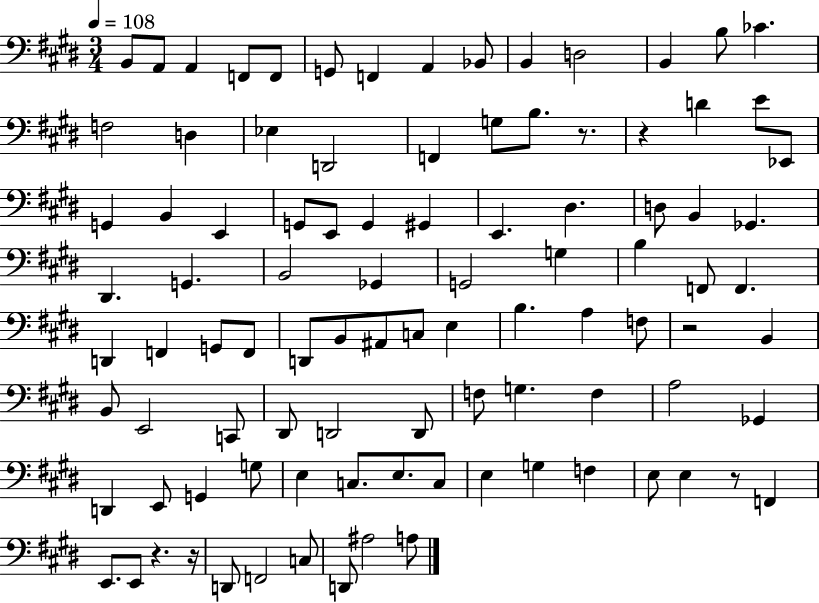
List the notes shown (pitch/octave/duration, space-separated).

B2/e A2/e A2/q F2/e F2/e G2/e F2/q A2/q Bb2/e B2/q D3/h B2/q B3/e Cb4/q. F3/h D3/q Eb3/q D2/h F2/q G3/e B3/e. R/e. R/q D4/q E4/e Eb2/e G2/q B2/q E2/q G2/e E2/e G2/q G#2/q E2/q. D#3/q. D3/e B2/q Gb2/q. D#2/q. G2/q. B2/h Gb2/q G2/h G3/q B3/q F2/e F2/q. D2/q F2/q G2/e F2/e D2/e B2/e A#2/e C3/e E3/q B3/q. A3/q F3/e R/h B2/q B2/e E2/h C2/e D#2/e D2/h D2/e F3/e G3/q. F3/q A3/h Gb2/q D2/q E2/e G2/q G3/e E3/q C3/e. E3/e. C3/e E3/q G3/q F3/q E3/e E3/q R/e F2/q E2/e. E2/e R/q. R/s D2/e F2/h C3/e D2/e A#3/h A3/e